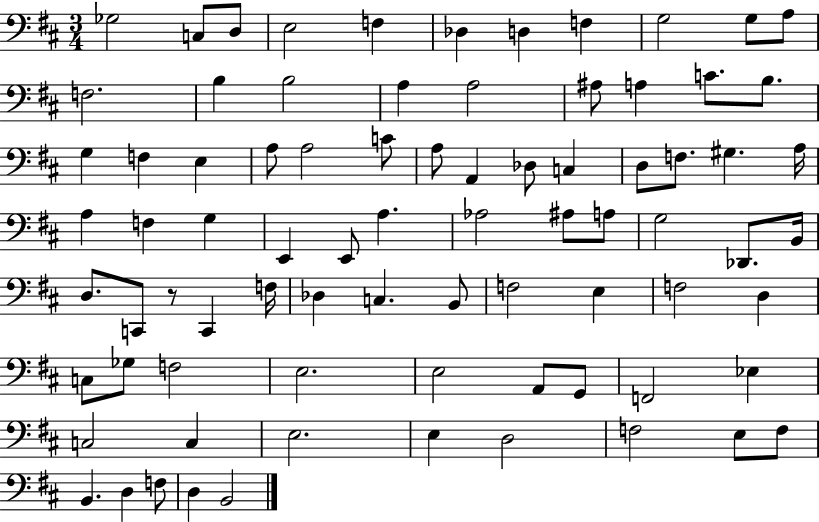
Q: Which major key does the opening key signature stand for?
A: D major